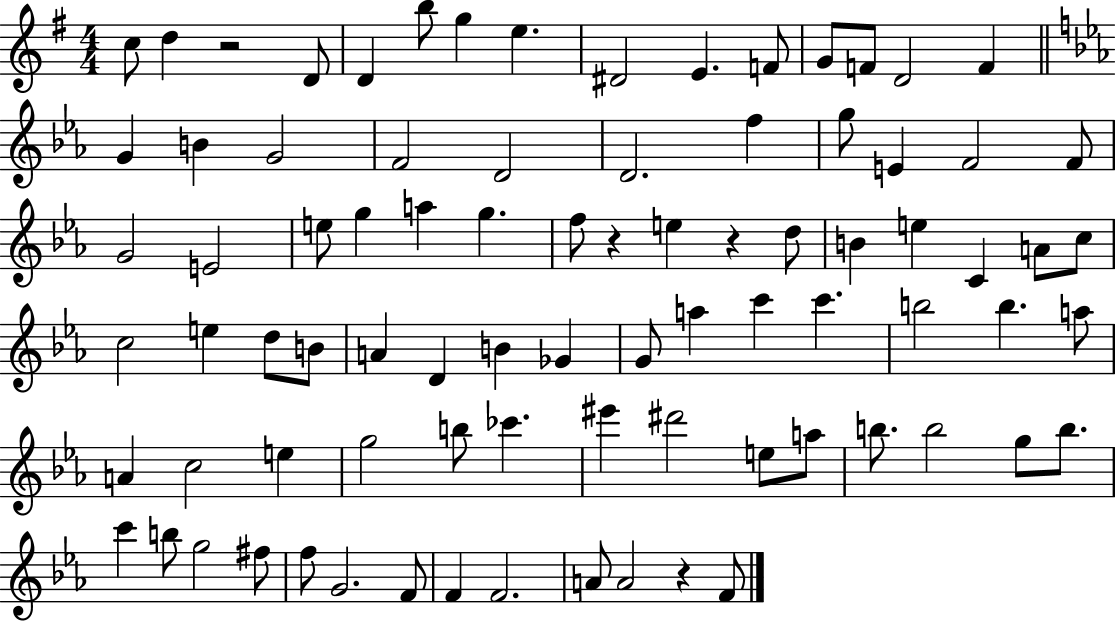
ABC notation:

X:1
T:
M:4/4
L:1/8
K:G
c d2 z4 D | D2 b g2 e3 | ^D4 E3 =F | G =F D4 =F2 ||
K:Cm
G2 =B2 G4 | F4 D4 | D6 f2 | g =E2 F4 F |
G4 =E4 | =e g2 =a2 g3 | f z2 =e2 z2 d | =B2 =e2 C2 =A c |
c4 =e2 d =B | =A2 D2 =B2 _G2 | G =a2 c'2 c'3 | =b4 =b3 =a |
=A2 c4 =e2 | g4 =b _c'3 | ^e'2 ^d'4 =e =a | =b3/2 =b4 g =b3/2 |
c'2 =b g4 ^f | f G6 F | F2 F6 | =A =A4 z2 F |]